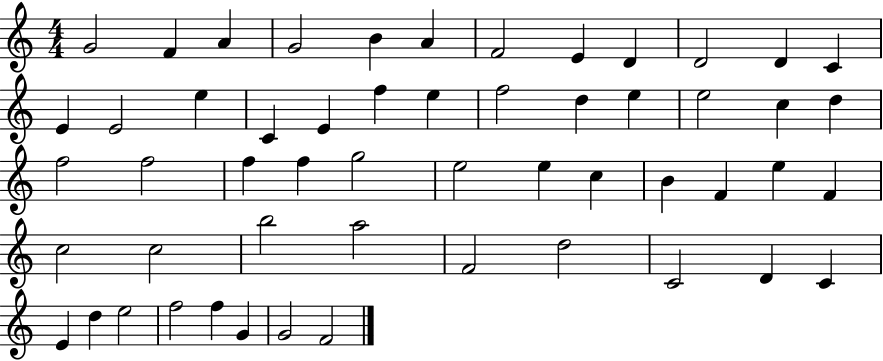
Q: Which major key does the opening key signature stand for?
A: C major